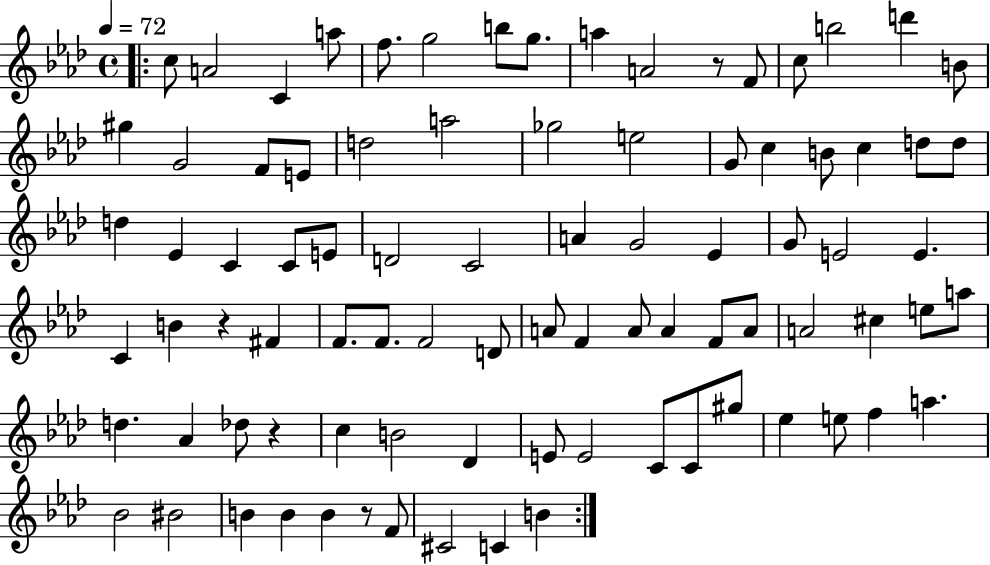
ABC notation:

X:1
T:
M:C
L:1/8
Q:1/4=72
K:Ab
|: c =A4 C2 =a | f3/2 g4 =b g3/2 | =a2 =A4 z F | c =b4 =d'2 =B |
^g2 =G4 F =E | =d4 =a4 | _g4 =e4 | G c2 =B c2 =d =d |
=d2 E2 C2 C =E | =D4 C4 | =A2 G4 E2 | G =E4 =E3 |
C2 =B2 z2 ^F2 | F3/2 F3/2 F4 =D | =A F2 =A =A2 F =A | =A4 ^c2 =e =a |
=d3 A2 _d z2 | c2 =B4 D2 | =E =E4 C C ^g | e2 =e f2 =a3 |
B4 ^B4 | =B2 =B2 =B2 z F | ^C4 =C2 =B2 :|